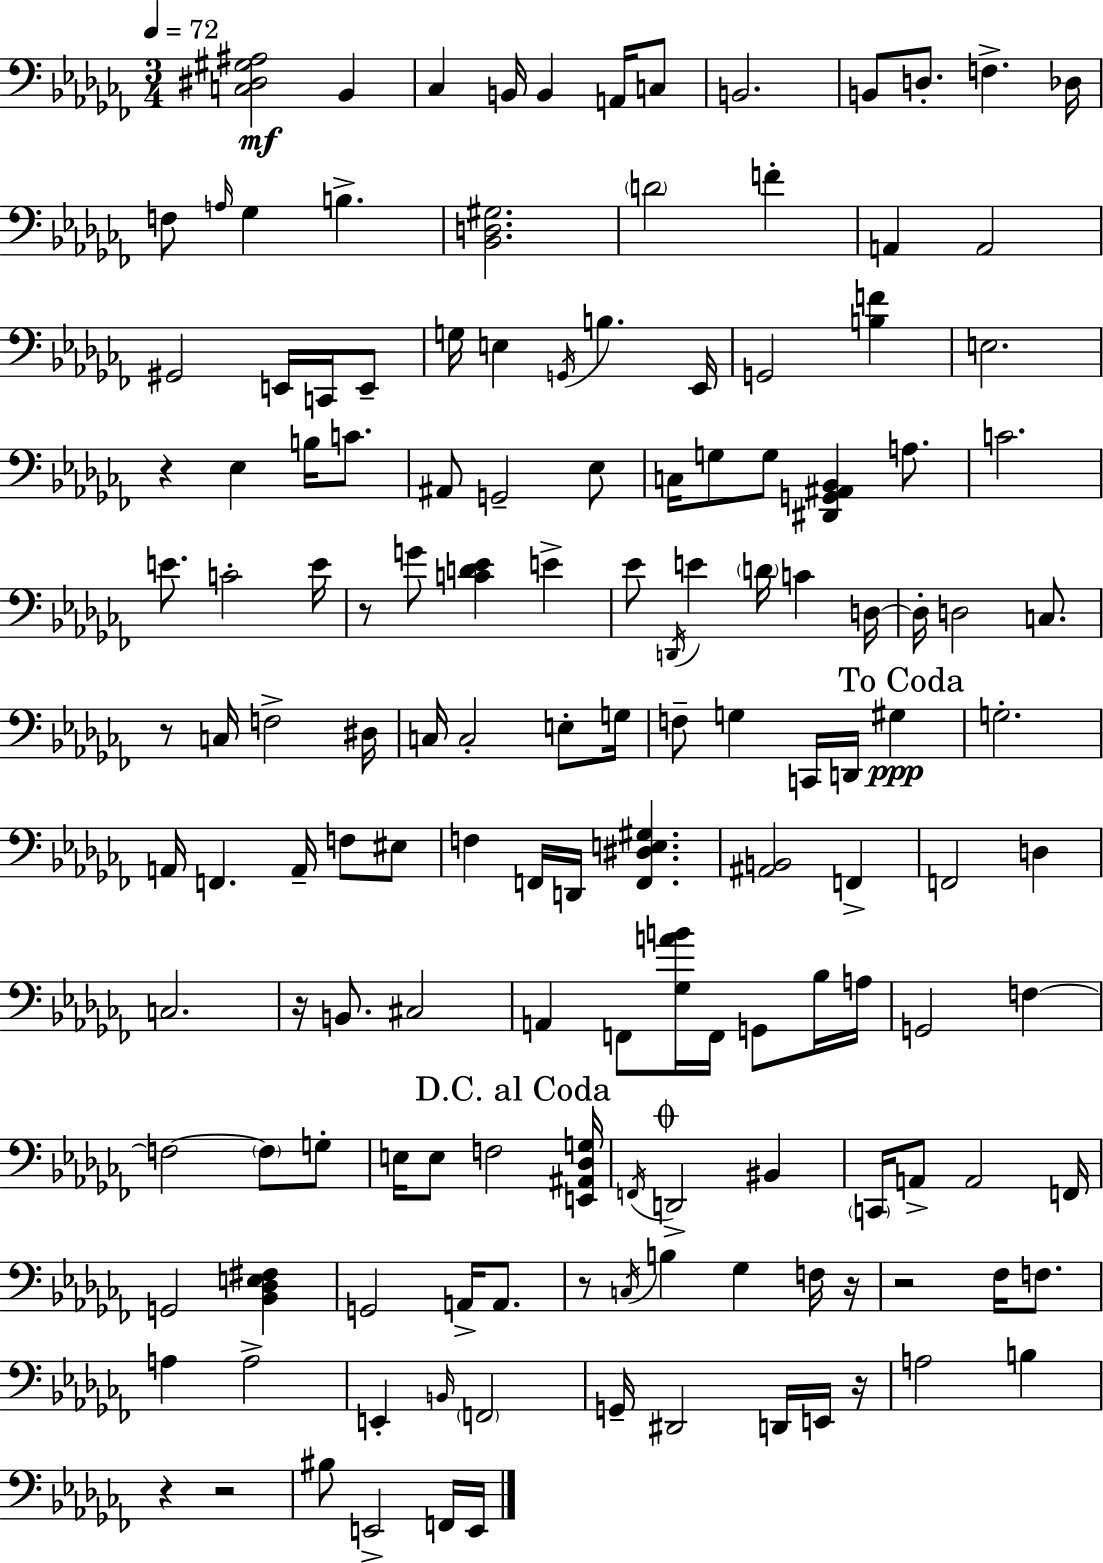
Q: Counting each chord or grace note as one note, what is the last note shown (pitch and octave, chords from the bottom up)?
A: E2